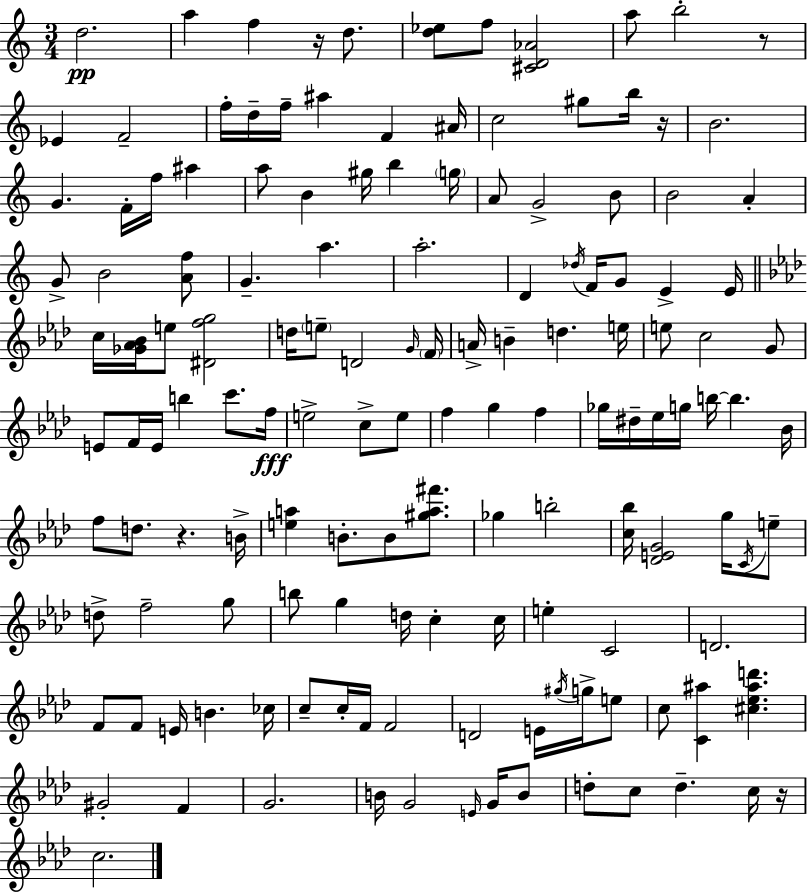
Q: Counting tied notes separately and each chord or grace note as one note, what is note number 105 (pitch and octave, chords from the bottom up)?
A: E5